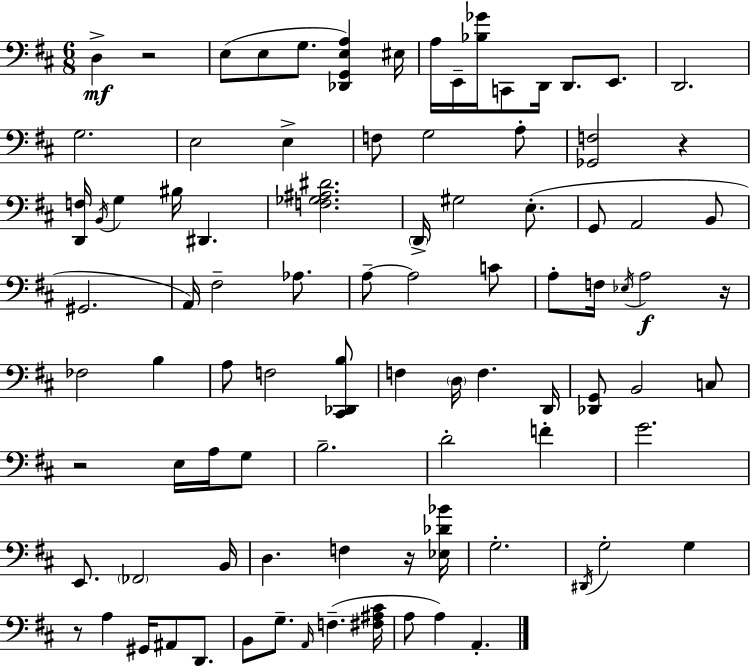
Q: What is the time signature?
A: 6/8